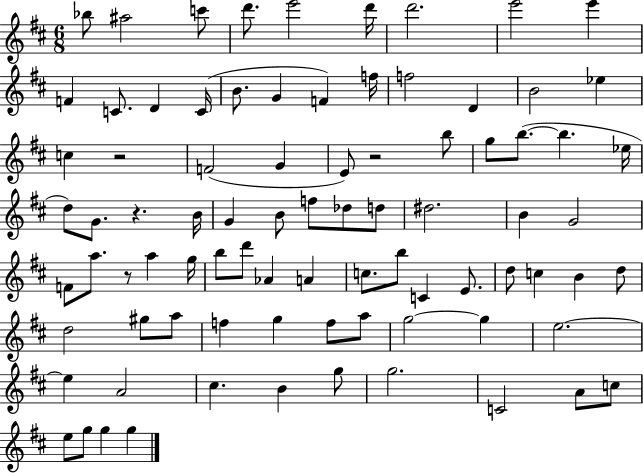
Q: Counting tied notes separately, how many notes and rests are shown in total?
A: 84